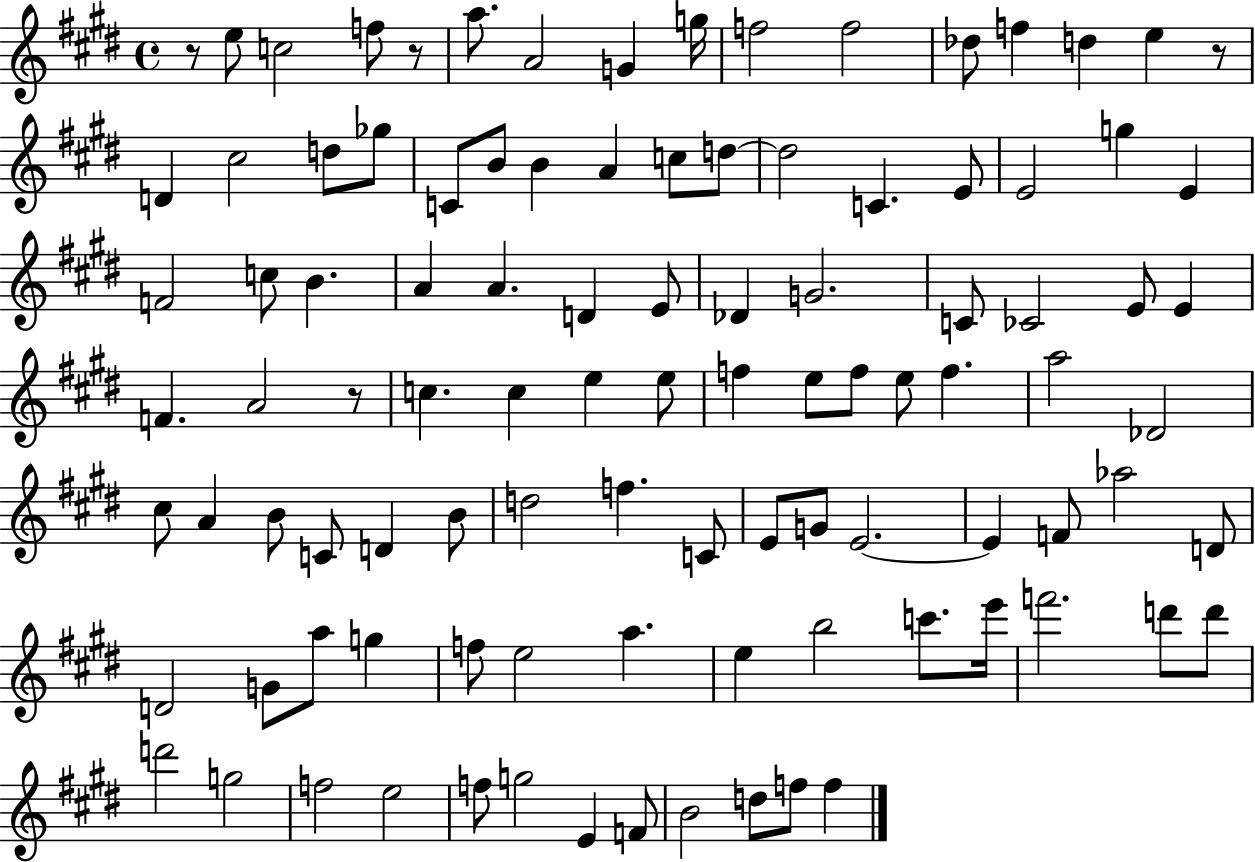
R/e E5/e C5/h F5/e R/e A5/e. A4/h G4/q G5/s F5/h F5/h Db5/e F5/q D5/q E5/q R/e D4/q C#5/h D5/e Gb5/e C4/e B4/e B4/q A4/q C5/e D5/e D5/h C4/q. E4/e E4/h G5/q E4/q F4/h C5/e B4/q. A4/q A4/q. D4/q E4/e Db4/q G4/h. C4/e Cb4/h E4/e E4/q F4/q. A4/h R/e C5/q. C5/q E5/q E5/e F5/q E5/e F5/e E5/e F5/q. A5/h Db4/h C#5/e A4/q B4/e C4/e D4/q B4/e D5/h F5/q. C4/e E4/e G4/e E4/h. E4/q F4/e Ab5/h D4/e D4/h G4/e A5/e G5/q F5/e E5/h A5/q. E5/q B5/h C6/e. E6/s F6/h. D6/e D6/e D6/h G5/h F5/h E5/h F5/e G5/h E4/q F4/e B4/h D5/e F5/e F5/q